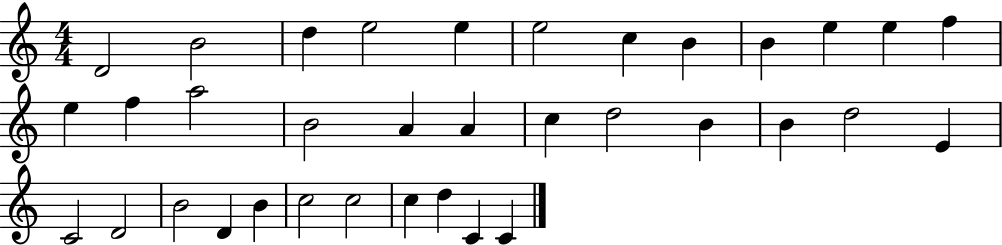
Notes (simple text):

D4/h B4/h D5/q E5/h E5/q E5/h C5/q B4/q B4/q E5/q E5/q F5/q E5/q F5/q A5/h B4/h A4/q A4/q C5/q D5/h B4/q B4/q D5/h E4/q C4/h D4/h B4/h D4/q B4/q C5/h C5/h C5/q D5/q C4/q C4/q